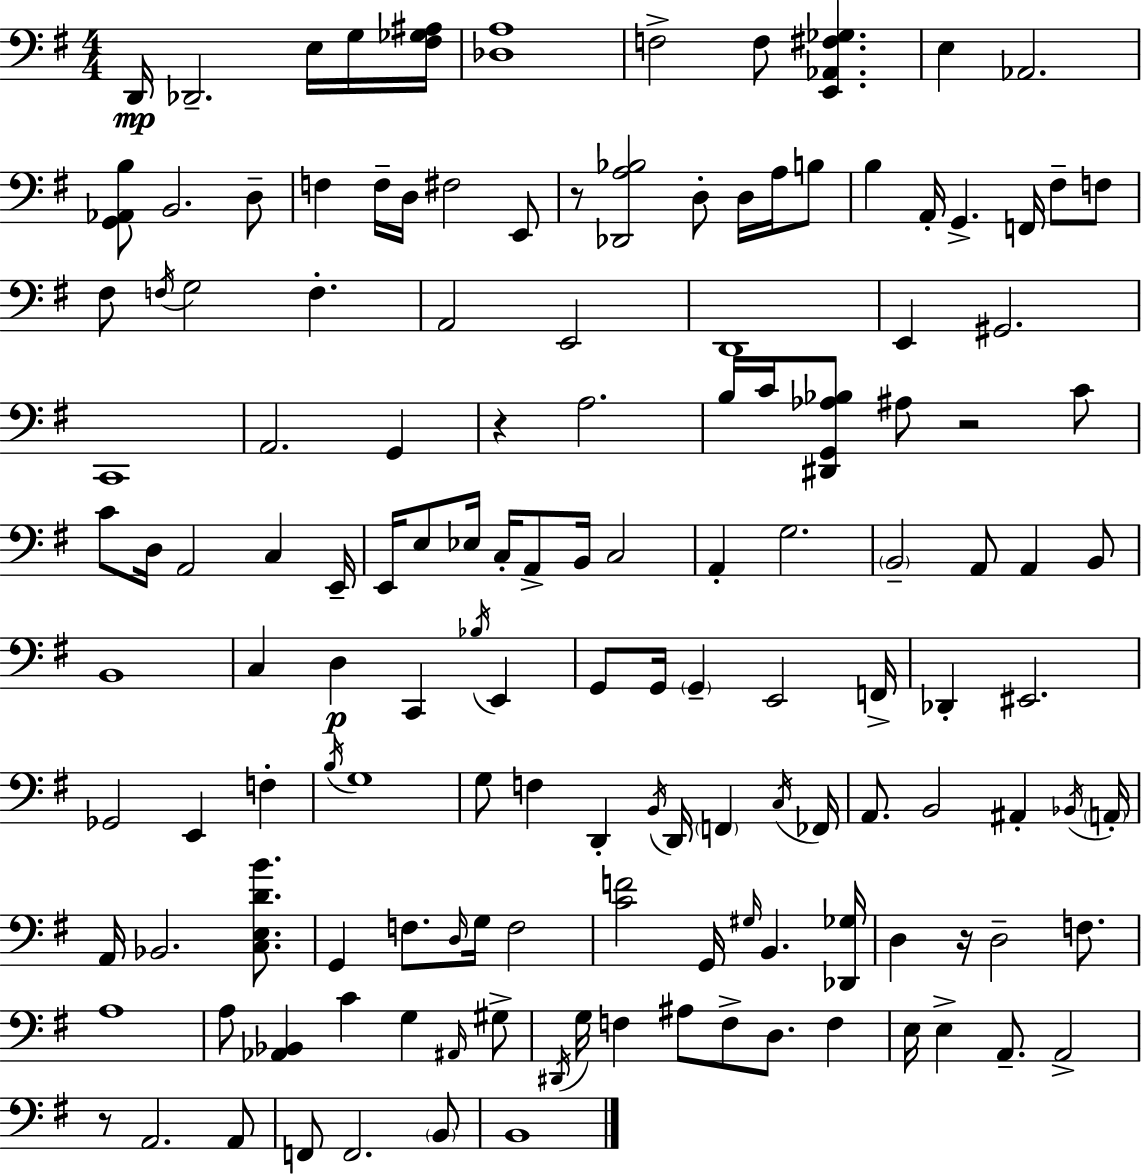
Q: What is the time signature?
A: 4/4